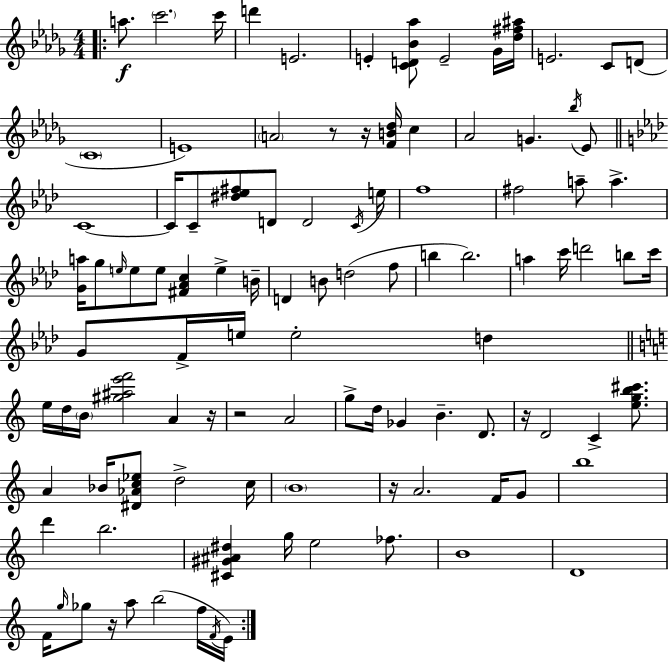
{
  \clef treble
  \numericTimeSignature
  \time 4/4
  \key bes \minor
  \repeat volta 2 { \bar ".|:" a''8.\f \parenthesize c'''2. c'''16 | d'''4 e'2. | e'4-. <c' d' bes' aes''>8 e'2-- ges'16 <des'' fis'' ais''>16 | e'2. c'8 d'8( | \break \parenthesize c'1 | e'1) | \parenthesize a'2 r8 r16 <f' b' des''>16 c''4 | aes'2 g'4. \acciaccatura { bes''16 } ees'8 | \break \bar "||" \break \key aes \major c'1~ | c'16 c'8-- <dis'' ees'' fis''>8 d'8 d'2 \acciaccatura { c'16 } e''16 | f''1 | fis''2 a''8-- a''4.-> | \break <g' a''>16 g''8 \grace { e''16 } e''8 e''8 <fis' aes' c''>4 e''4-> b'16-- | d'4 b'8 d''2( f''8 | b''4 b''2.) | a''4 c'''16 d'''2 b''8 c'''16 | \break g'8 f'16-> e''16 e''2-. d''4 | \bar "||" \break \key c \major e''16 d''16 \parenthesize b'16 <gis'' ais'' e''' f'''>2 a'4 r16 | r2 a'2 | g''8-> d''16 ges'4 b'4.-- d'8. | r16 d'2 c'4-> <e'' g'' b'' cis'''>8. | \break a'4 bes'16 <dis' aes' c'' ees''>8 d''2-> c''16 | \parenthesize b'1 | r16 a'2. f'16 g'8 | b''1 | \break d'''4 b''2. | <cis' gis' ais' dis''>4 g''16 e''2 fes''8. | b'1 | d'1 | \break f'16 \grace { g''16 } ges''8 r16 a''8 b''2( f''16 \acciaccatura { f'16 } e'16) | }
}